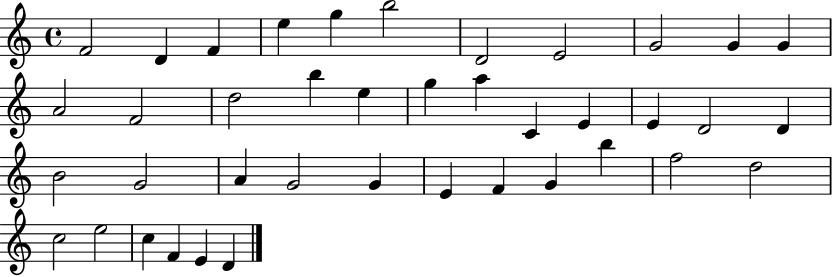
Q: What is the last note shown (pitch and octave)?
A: D4